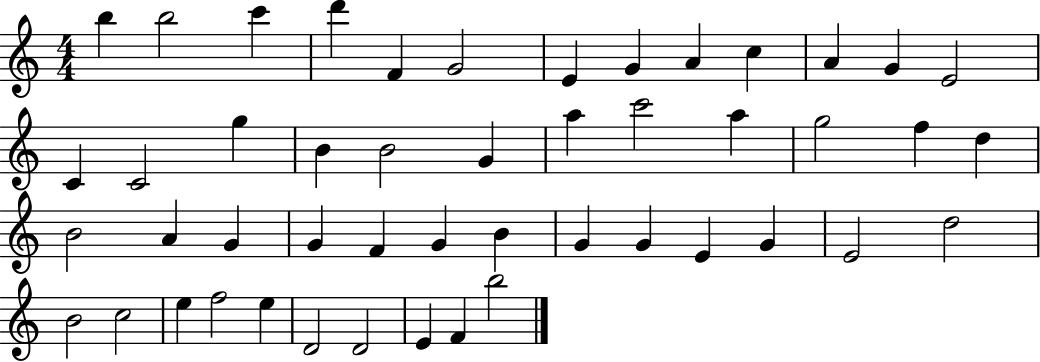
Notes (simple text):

B5/q B5/h C6/q D6/q F4/q G4/h E4/q G4/q A4/q C5/q A4/q G4/q E4/h C4/q C4/h G5/q B4/q B4/h G4/q A5/q C6/h A5/q G5/h F5/q D5/q B4/h A4/q G4/q G4/q F4/q G4/q B4/q G4/q G4/q E4/q G4/q E4/h D5/h B4/h C5/h E5/q F5/h E5/q D4/h D4/h E4/q F4/q B5/h